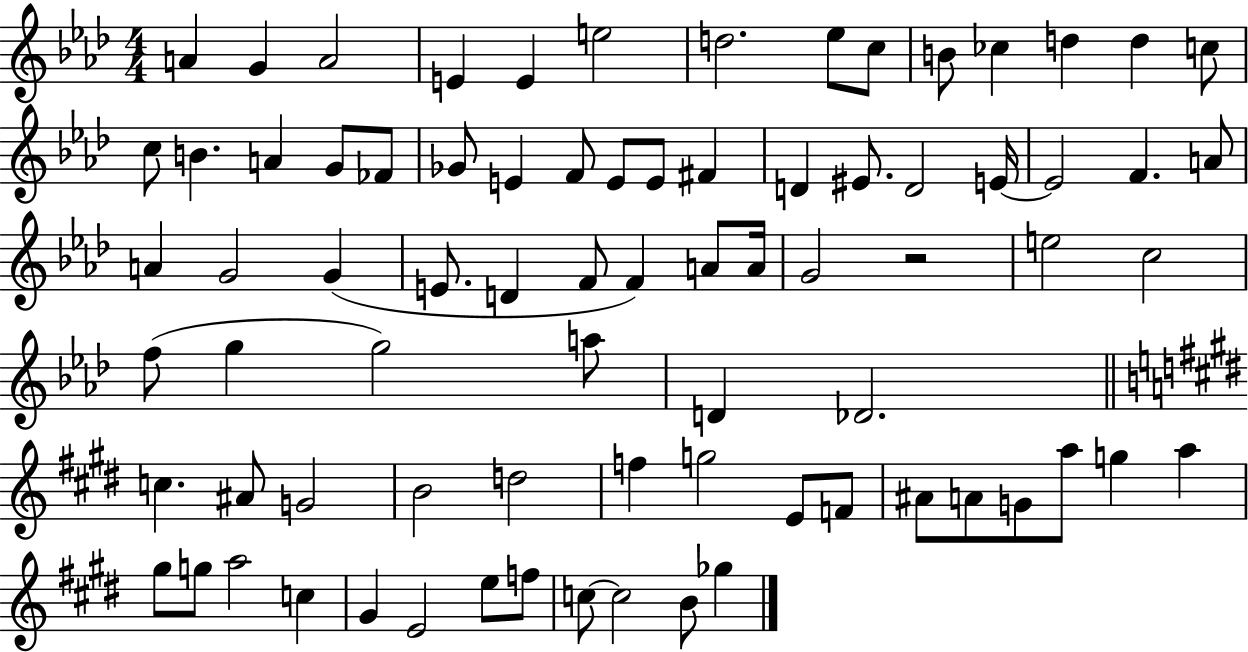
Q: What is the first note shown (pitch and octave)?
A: A4